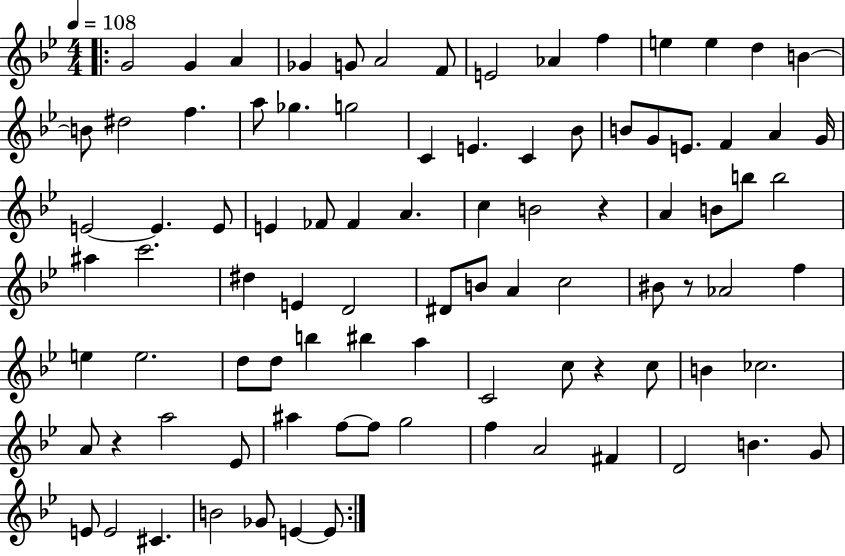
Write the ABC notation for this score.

X:1
T:
M:4/4
L:1/8
Q:1/4=108
K:Bb
|: G4 G2 A2 | _G2 =G A4 F | =E4 _A2 f2 | =e2 =e2 d2 =B2- |
=B ^d4 f3 | a _g3 =g4 | C2 =E3 C2 B | =B G =E3/2 F2 A2 G/2 |
=E4- =E3 =E | =E2 _F _F2 A3 | c2 =B4 z2 | A2 =B =b =b4 |
^a2 c'6 | ^d2 =E2 =D4 | ^D =B A2 c4 | ^B z _A4 f2 |
=e2 =e6 | d d =b2 ^b2 a2 | C4 c z2 c | =B2 _c6 |
A z2 a4 E | ^a2 f- f g4 | f2 A4 ^F2 | D4 =B3 G |
=E =E4 ^C3 | =B4 _G =E2- =E :|